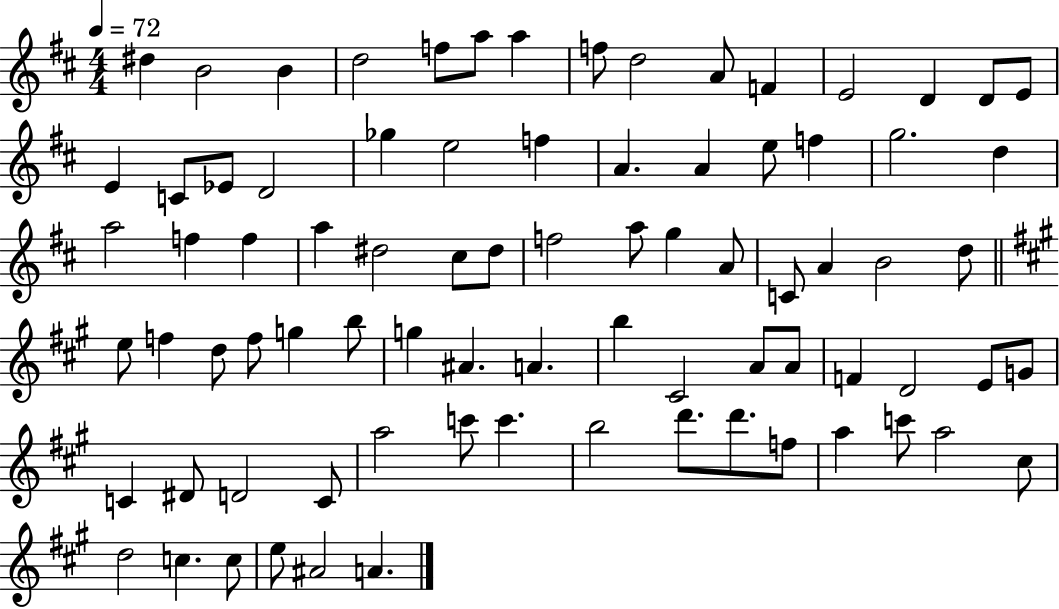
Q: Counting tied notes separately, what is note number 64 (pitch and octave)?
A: C4